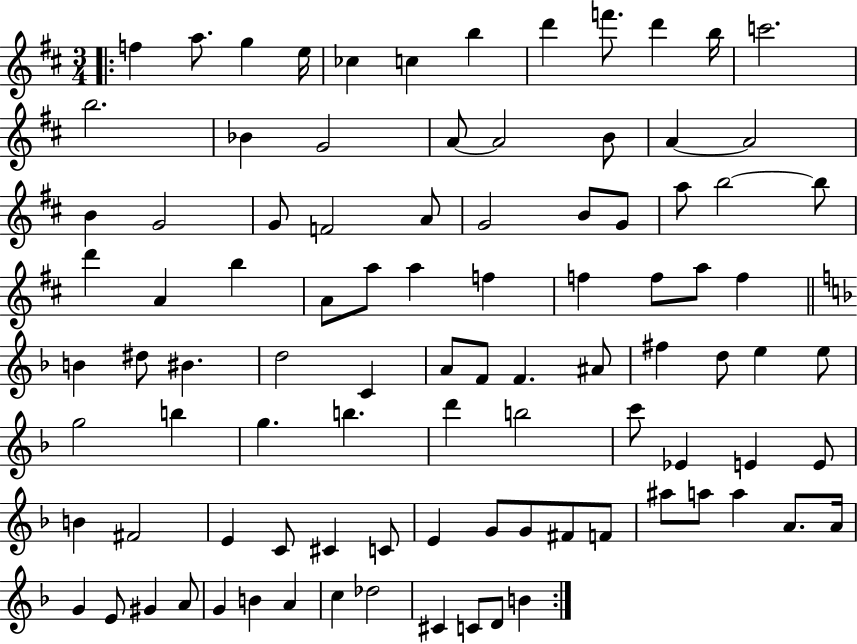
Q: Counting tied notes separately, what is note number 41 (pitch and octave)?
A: A5